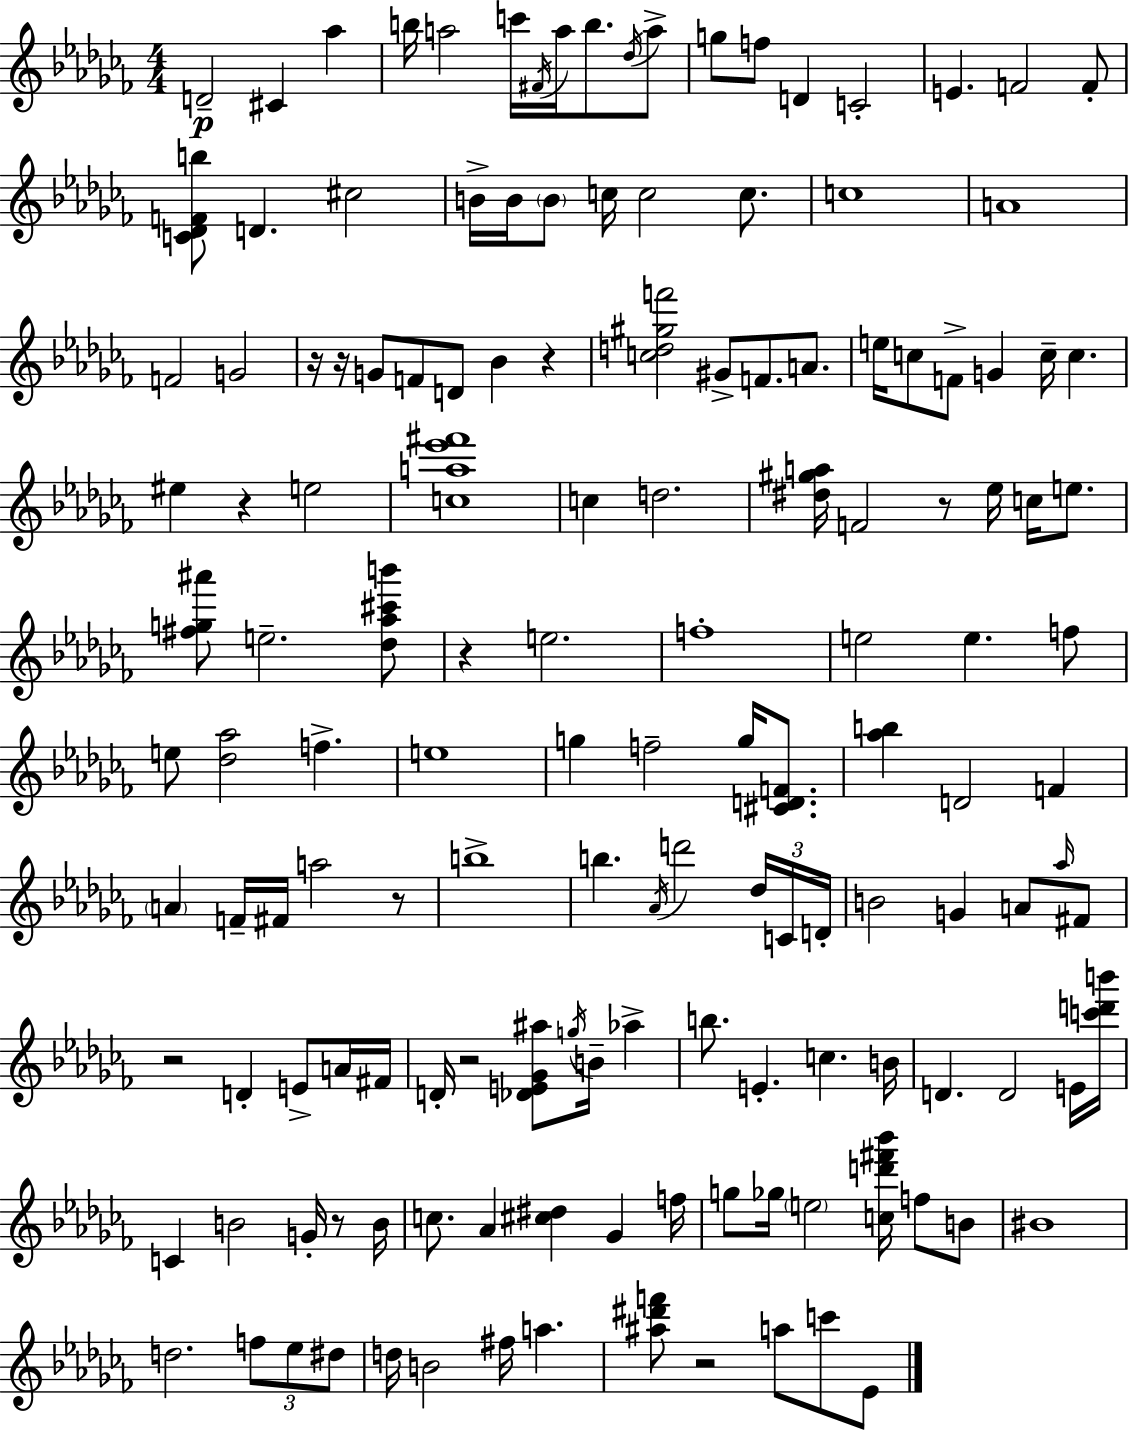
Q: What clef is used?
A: treble